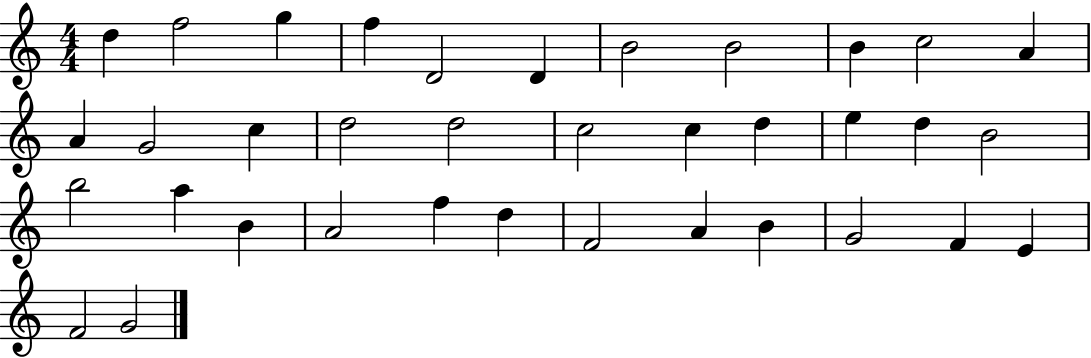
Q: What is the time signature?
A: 4/4